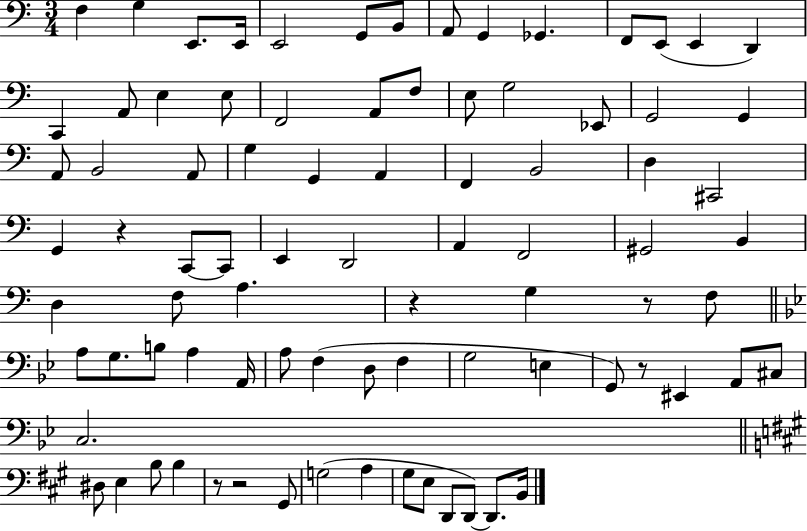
X:1
T:
M:3/4
L:1/8
K:C clef=bass
F,2 G,2 E,,3/2 E,,/2 | E,,4 G,, B,, | A,, G,,2 _G,,3 | F,, (E,, E,,2 D,,2) |
C,,2 A,, E,2 E, | F,,4 A,, F, | E, G,4 _E,, | G,,4 G,,2 |
A,, B,,4 A,, | G,2 G,,2 A,,2 | F,,2 B,,4 | D,2 ^C,,4 |
G,,2 z2 C,,- C,, | E,,2 D,,4 | A,,2 F,,4 | ^G,,4 B,,2 |
D,2 F, A,3 | z2 G,2 z F, ||
K:Bb clef=bass
A, G,3/2 =B, A,2 A,,/2 | A, (F,2 D, F,2 | G,4 =E,2 | G,,) z ^E,,2 A,, ^C, |
C,6 ||
K:A clef=bass
^D, E,2 B, B,2 | z z4 G,, | (=G,4 A,2 | G, E, D,, D,,-) D,,3/2 B,,/2 |]